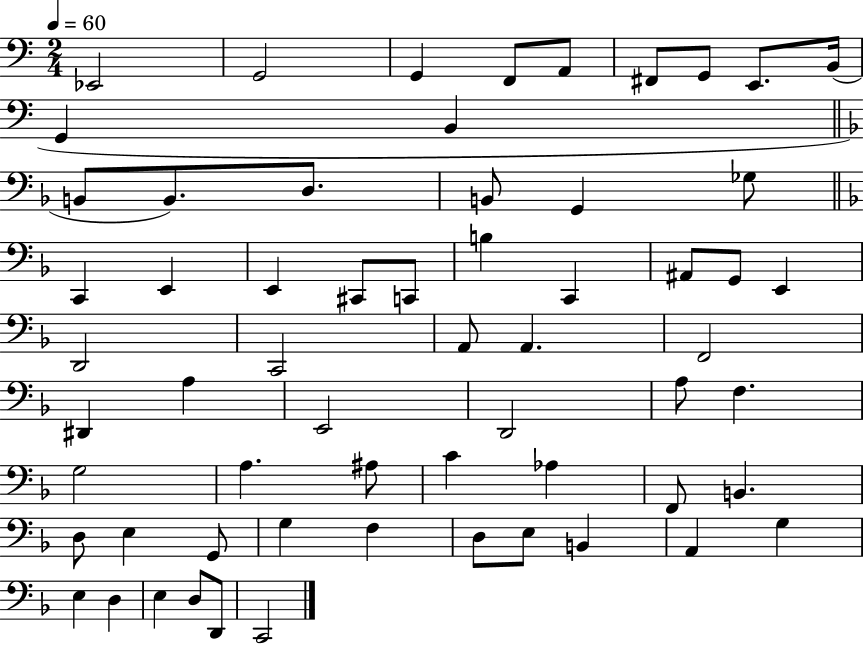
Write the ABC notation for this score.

X:1
T:
M:2/4
L:1/8
Q:1/4=60
K:C clef=bass
_E,,4 | G,,4 | G,,2 F,, A,, | ^F,, G,, E,,3/2 (B,,/2 |
G,,2 B,,2 ||
K:F clef=bass
=B,, =B,,3/2) D,3/2 | =B,, G,,2 _G, ||
K:Dm clef=bass
C,,2 E,,2 | E,,2 ^C,, =C,, | =B,2 C,,2 | ^A,, G,, E,,2 |
D,,4 | C,,4 | A,, A,,3 | F,,4 |
^D,,2 A,2 | E,,4 | D,,4 | A, F,3 |
G,4 | A,3 ^A, | C2 _A,2 | F,, =B,,3 |
D, E,2 G,, | G,2 F,2 | D, E, =B,,2 | A,,2 G,2 |
E,2 D,2 | E,2 D, D,, | C,,4 |]